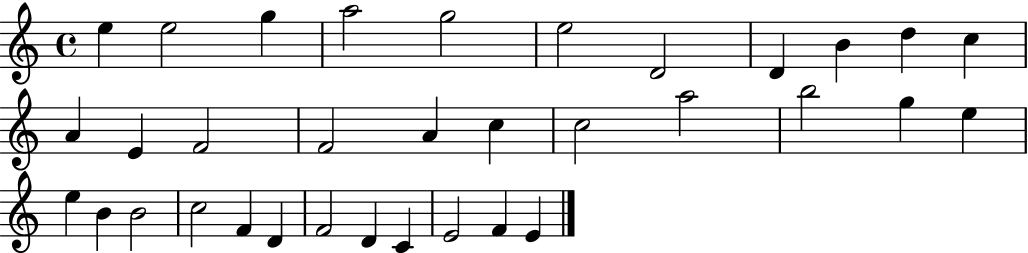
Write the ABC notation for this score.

X:1
T:
M:C
L:1/8
K:C
e2 e4 g2 | a4 g4 | e4 D4 | D2 B2 d2 c2 |
A2 E2 F4 | F4 A2 c2 | c4 a4 | b4 g2 e2 |
e2 B2 B4 | c4 F2 D2 | F4 D2 C2 | E4 F2 E2 |]